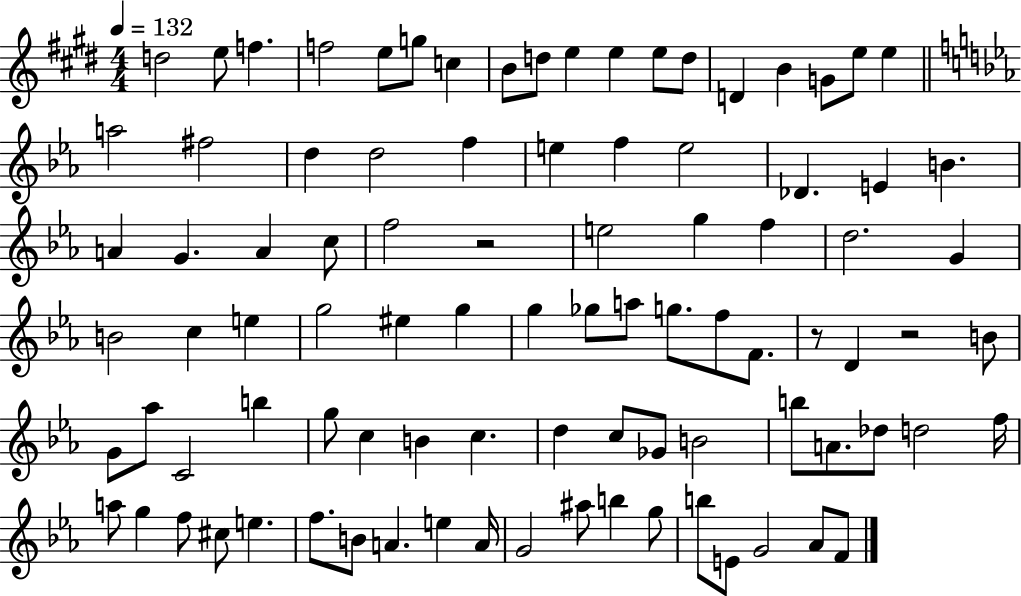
D5/h E5/e F5/q. F5/h E5/e G5/e C5/q B4/e D5/e E5/q E5/q E5/e D5/e D4/q B4/q G4/e E5/e E5/q A5/h F#5/h D5/q D5/h F5/q E5/q F5/q E5/h Db4/q. E4/q B4/q. A4/q G4/q. A4/q C5/e F5/h R/h E5/h G5/q F5/q D5/h. G4/q B4/h C5/q E5/q G5/h E#5/q G5/q G5/q Gb5/e A5/e G5/e. F5/e F4/e. R/e D4/q R/h B4/e G4/e Ab5/e C4/h B5/q G5/e C5/q B4/q C5/q. D5/q C5/e Gb4/e B4/h B5/e A4/e. Db5/e D5/h F5/s A5/e G5/q F5/e C#5/e E5/q. F5/e. B4/e A4/q. E5/q A4/s G4/h A#5/e B5/q G5/e B5/e E4/e G4/h Ab4/e F4/e